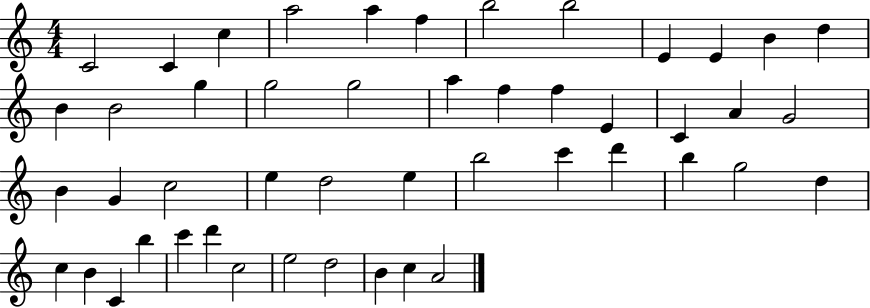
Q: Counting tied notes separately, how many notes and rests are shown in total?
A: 48